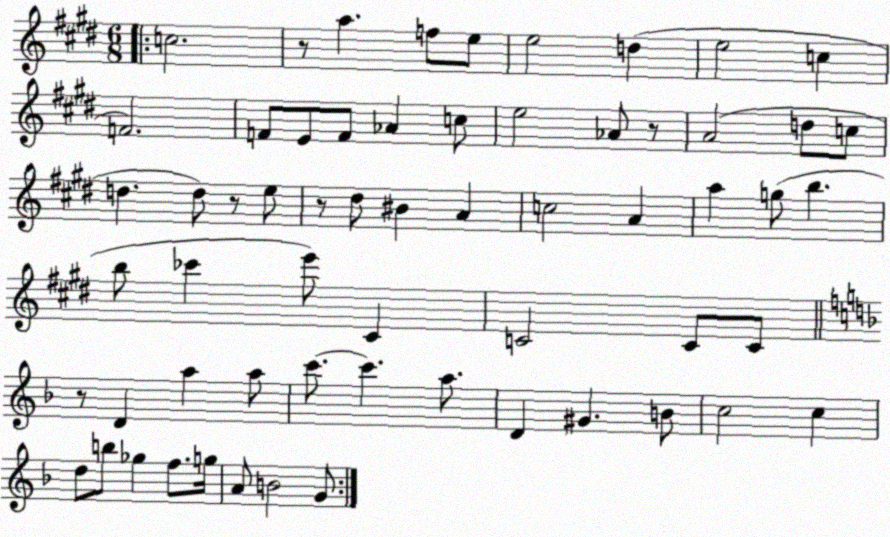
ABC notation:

X:1
T:
M:6/8
L:1/8
K:E
|: =c6 | z a3 =f e | e4 (=d2 | e4 =c2 |
=F6) | =F E =F _A2 =c | e4 _A z | (A4 =d =c |
=d3 =d) z e | z d ^B2 A2 | =c4 A2 | a2 (=g b3 |
b _c'2 e') ^C2 | =C4 =C =C ||
K:F
z D2 a2 a | c'3/2- c'3 a3/2 | D2 ^G3 =B | c4 c2 |
d =b _g2 f3/2 =g/2 | A =B4 G :|